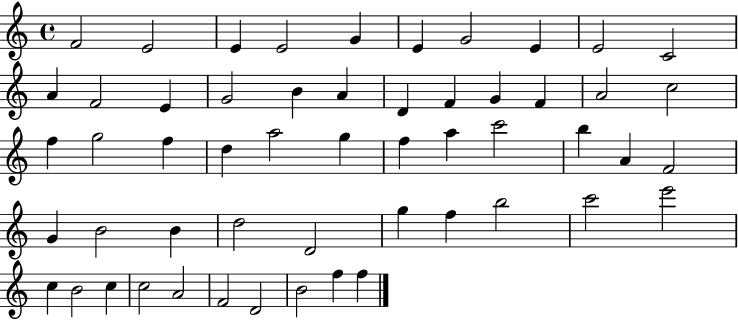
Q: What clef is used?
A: treble